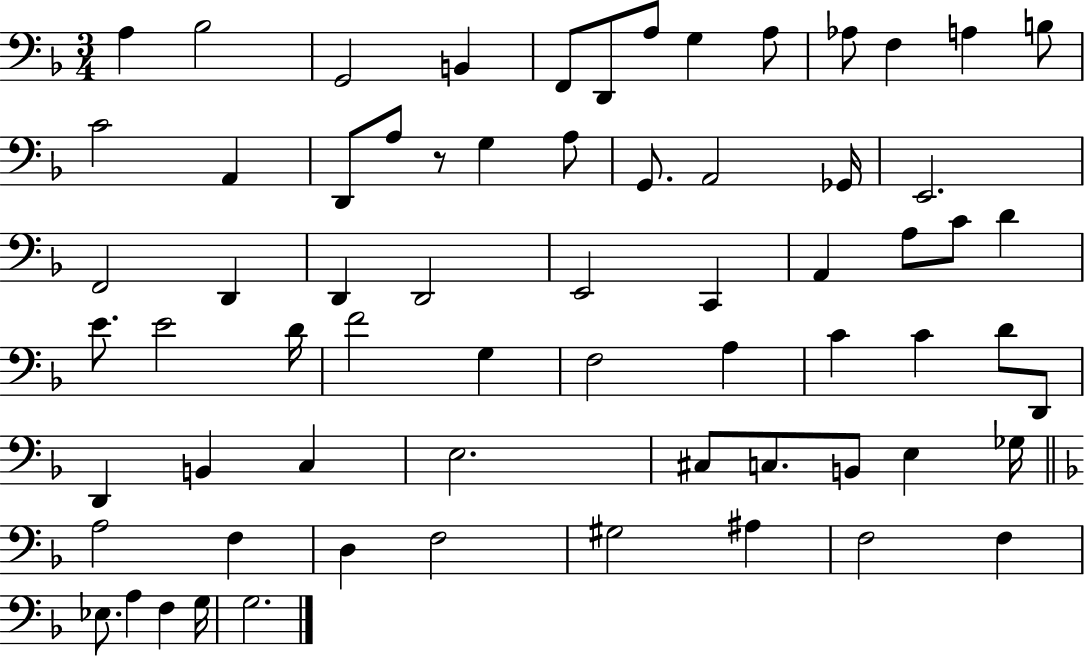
{
  \clef bass
  \numericTimeSignature
  \time 3/4
  \key f \major
  a4 bes2 | g,2 b,4 | f,8 d,8 a8 g4 a8 | aes8 f4 a4 b8 | \break c'2 a,4 | d,8 a8 r8 g4 a8 | g,8. a,2 ges,16 | e,2. | \break f,2 d,4 | d,4 d,2 | e,2 c,4 | a,4 a8 c'8 d'4 | \break e'8. e'2 d'16 | f'2 g4 | f2 a4 | c'4 c'4 d'8 d,8 | \break d,4 b,4 c4 | e2. | cis8 c8. b,8 e4 ges16 | \bar "||" \break \key f \major a2 f4 | d4 f2 | gis2 ais4 | f2 f4 | \break ees8. a4 f4 g16 | g2. | \bar "|."
}